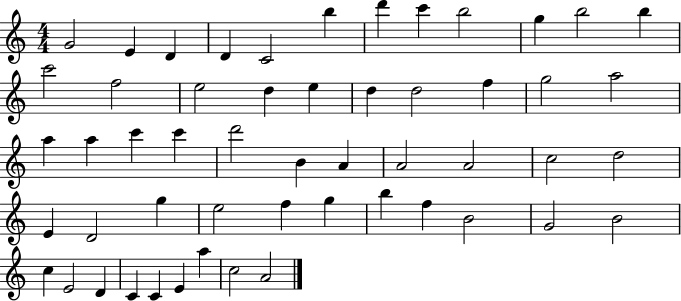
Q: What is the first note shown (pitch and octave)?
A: G4